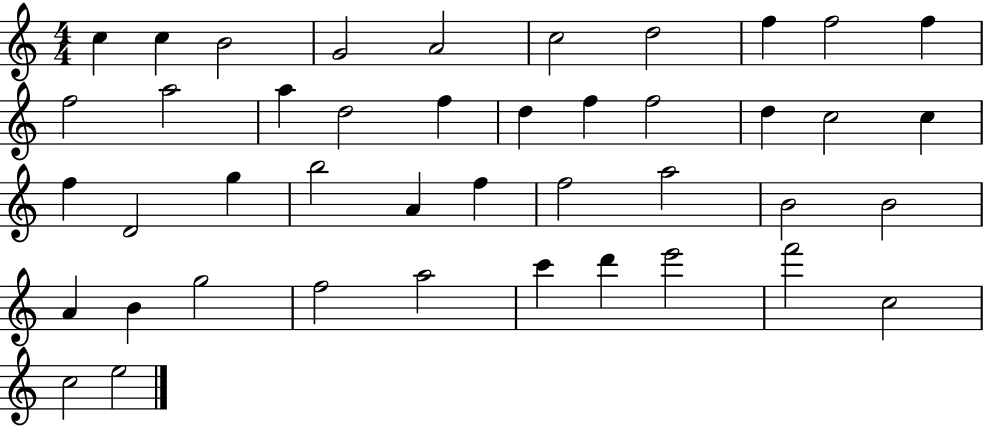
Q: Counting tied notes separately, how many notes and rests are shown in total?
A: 43